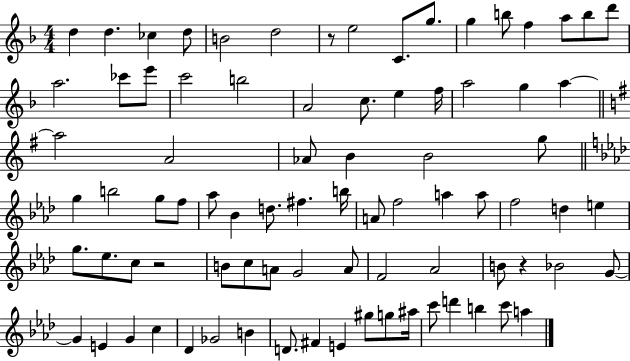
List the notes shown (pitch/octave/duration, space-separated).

D5/q D5/q. Cb5/q D5/e B4/h D5/h R/e E5/h C4/e. G5/e. G5/q B5/e F5/q A5/e B5/e D6/e A5/h. Cb6/e E6/e C6/h B5/h A4/h C5/e. E5/q F5/s A5/h G5/q A5/q A5/h A4/h Ab4/e B4/q B4/h G5/e G5/q B5/h G5/e F5/e Ab5/e Bb4/q D5/e. F#5/q. B5/s A4/e F5/h A5/q A5/e F5/h D5/q E5/q G5/e. Eb5/e. C5/e R/h B4/e C5/e A4/e G4/h A4/e F4/h Ab4/h B4/e R/q Bb4/h G4/e G4/q E4/q G4/q C5/q Db4/q Gb4/h B4/q D4/e. F#4/q E4/q G#5/e G5/e A#5/s C6/e D6/q B5/q C6/e A5/q